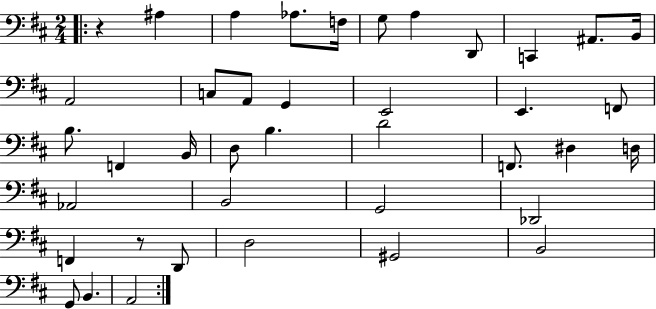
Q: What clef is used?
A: bass